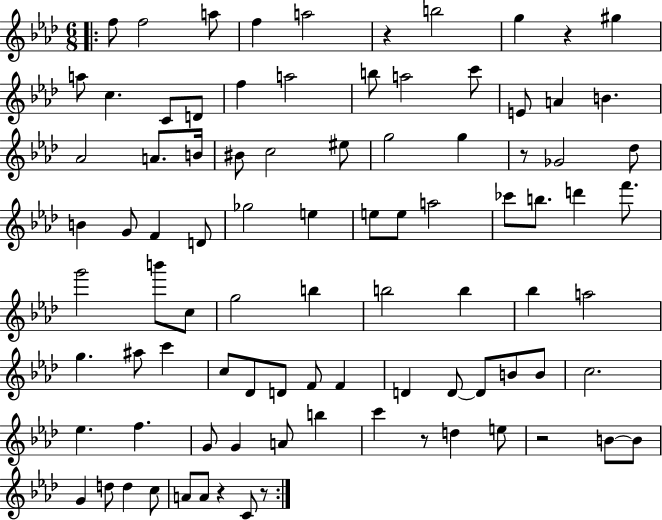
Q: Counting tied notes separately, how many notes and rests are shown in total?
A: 91